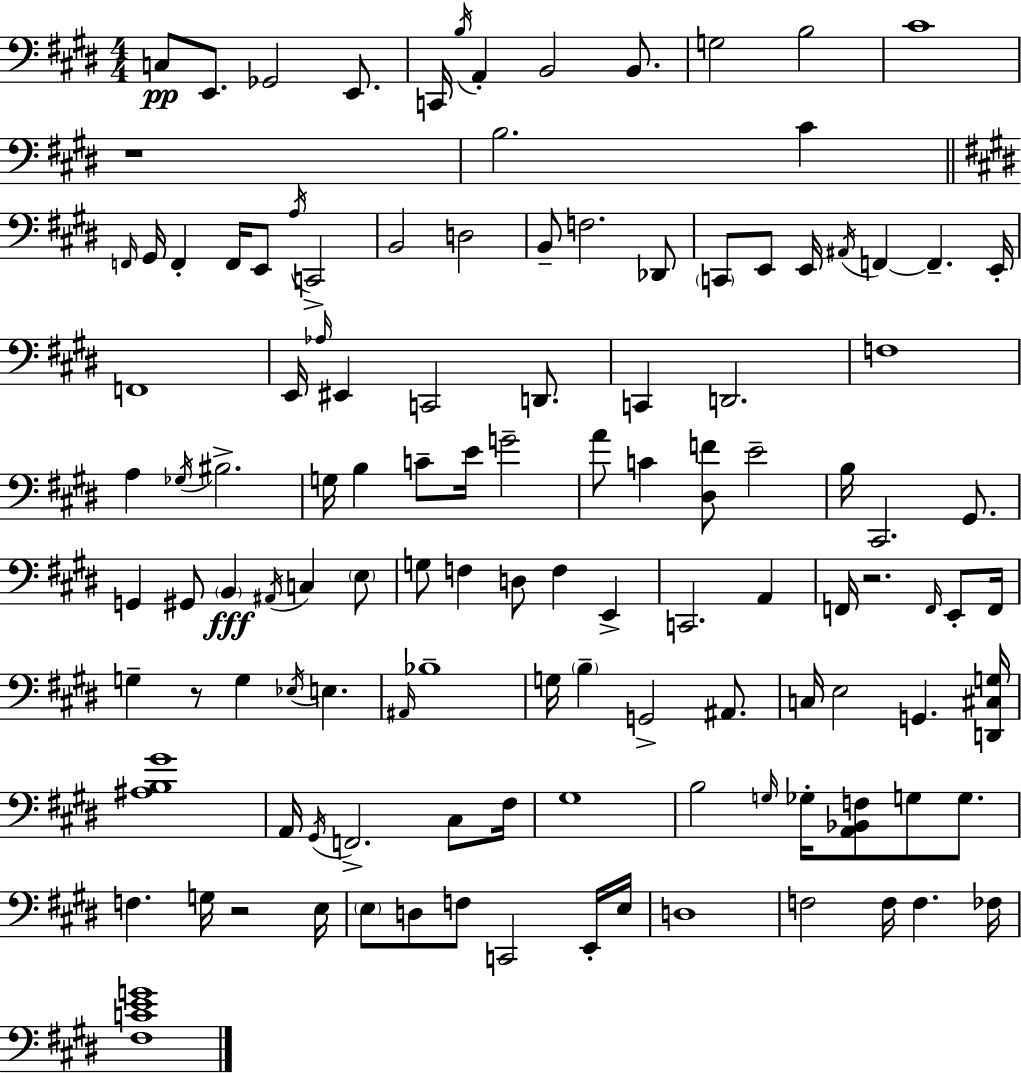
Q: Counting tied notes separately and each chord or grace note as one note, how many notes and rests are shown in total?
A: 120